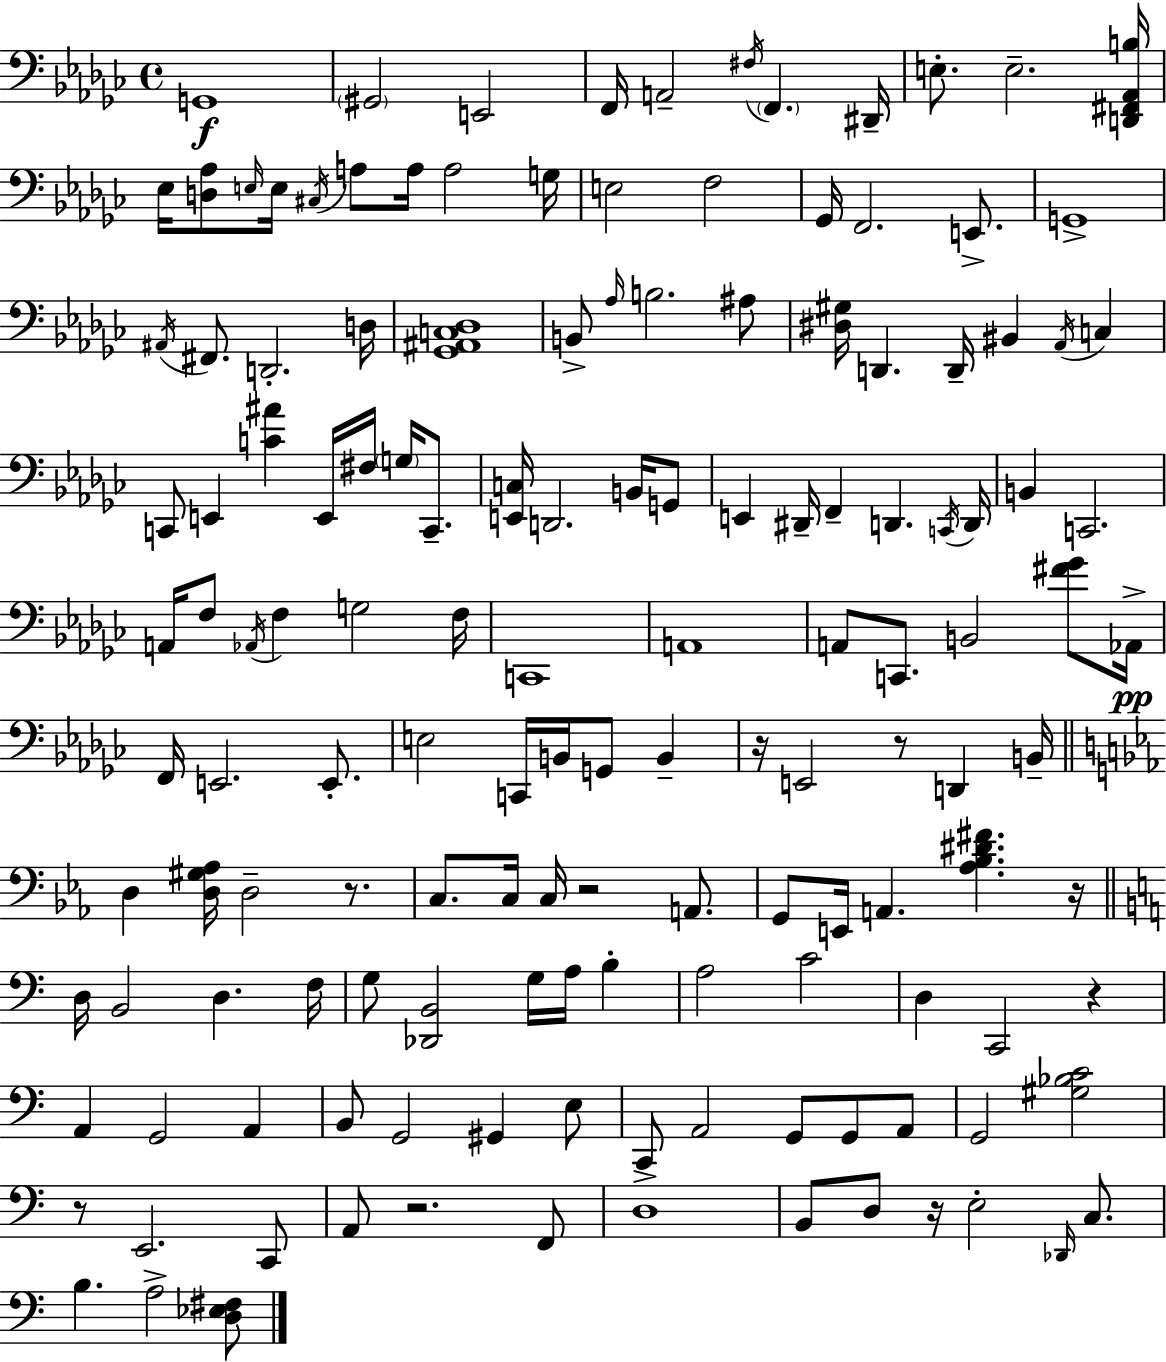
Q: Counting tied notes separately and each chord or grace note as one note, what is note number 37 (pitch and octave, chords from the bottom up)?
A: D2